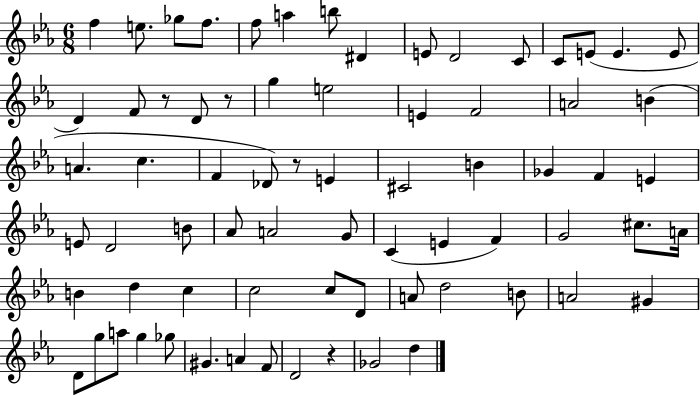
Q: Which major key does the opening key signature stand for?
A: Eb major